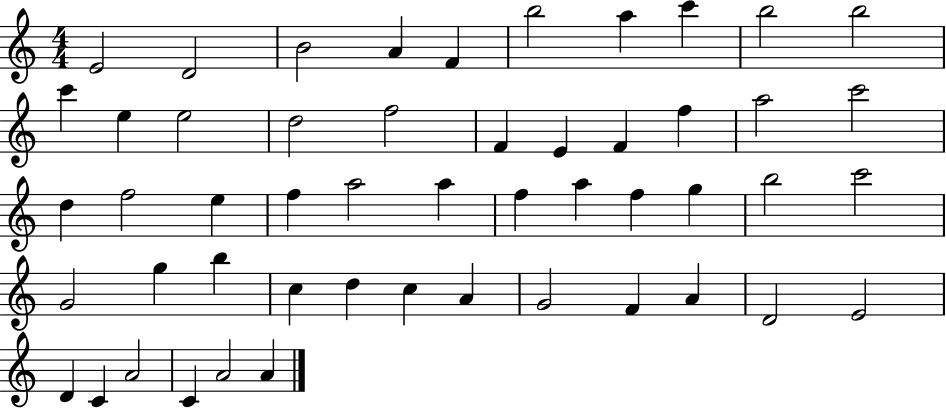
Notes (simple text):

E4/h D4/h B4/h A4/q F4/q B5/h A5/q C6/q B5/h B5/h C6/q E5/q E5/h D5/h F5/h F4/q E4/q F4/q F5/q A5/h C6/h D5/q F5/h E5/q F5/q A5/h A5/q F5/q A5/q F5/q G5/q B5/h C6/h G4/h G5/q B5/q C5/q D5/q C5/q A4/q G4/h F4/q A4/q D4/h E4/h D4/q C4/q A4/h C4/q A4/h A4/q